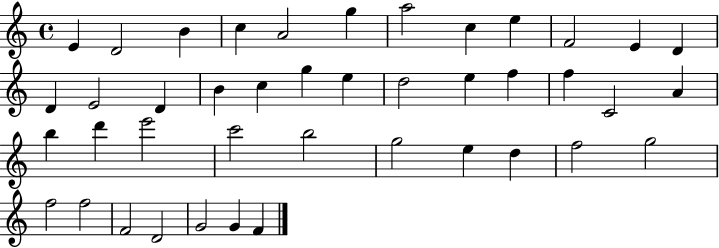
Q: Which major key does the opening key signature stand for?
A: C major